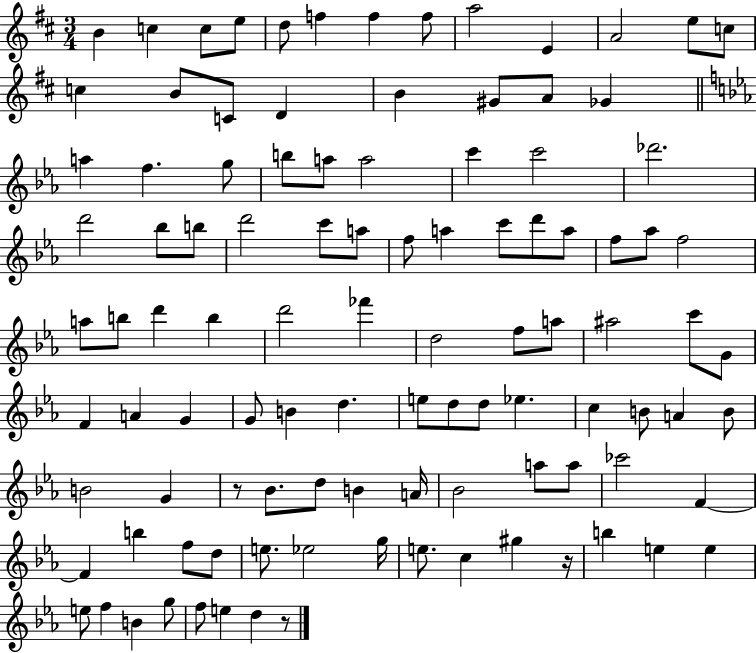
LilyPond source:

{
  \clef treble
  \numericTimeSignature
  \time 3/4
  \key d \major
  b'4 c''4 c''8 e''8 | d''8 f''4 f''4 f''8 | a''2 e'4 | a'2 e''8 c''8 | \break c''4 b'8 c'8 d'4 | b'4 gis'8 a'8 ges'4 | \bar "||" \break \key ees \major a''4 f''4. g''8 | b''8 a''8 a''2 | c'''4 c'''2 | des'''2. | \break d'''2 bes''8 b''8 | d'''2 c'''8 a''8 | f''8 a''4 c'''8 d'''8 a''8 | f''8 aes''8 f''2 | \break a''8 b''8 d'''4 b''4 | d'''2 fes'''4 | d''2 f''8 a''8 | ais''2 c'''8 g'8 | \break f'4 a'4 g'4 | g'8 b'4 d''4. | e''8 d''8 d''8 ees''4. | c''4 b'8 a'4 b'8 | \break b'2 g'4 | r8 bes'8. d''8 b'4 a'16 | bes'2 a''8 a''8 | ces'''2 f'4~ | \break f'4 b''4 f''8 d''8 | e''8. ees''2 g''16 | e''8. c''4 gis''4 r16 | b''4 e''4 e''4 | \break e''8 f''4 b'4 g''8 | f''8 e''4 d''4 r8 | \bar "|."
}